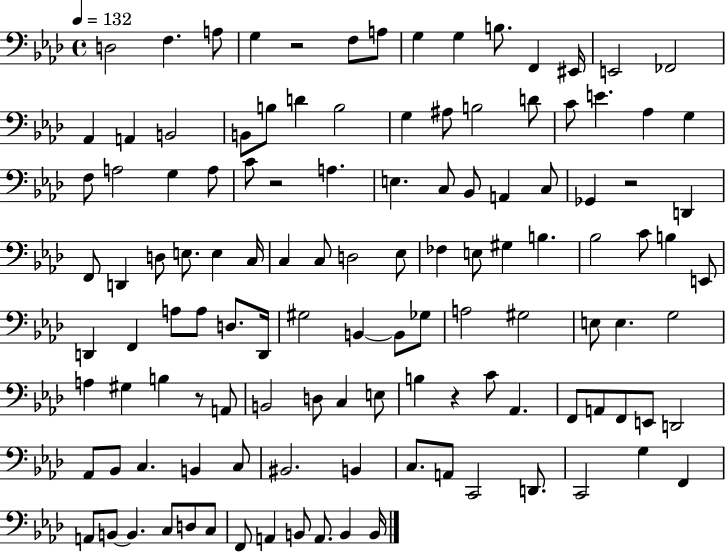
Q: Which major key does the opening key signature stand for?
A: Ab major